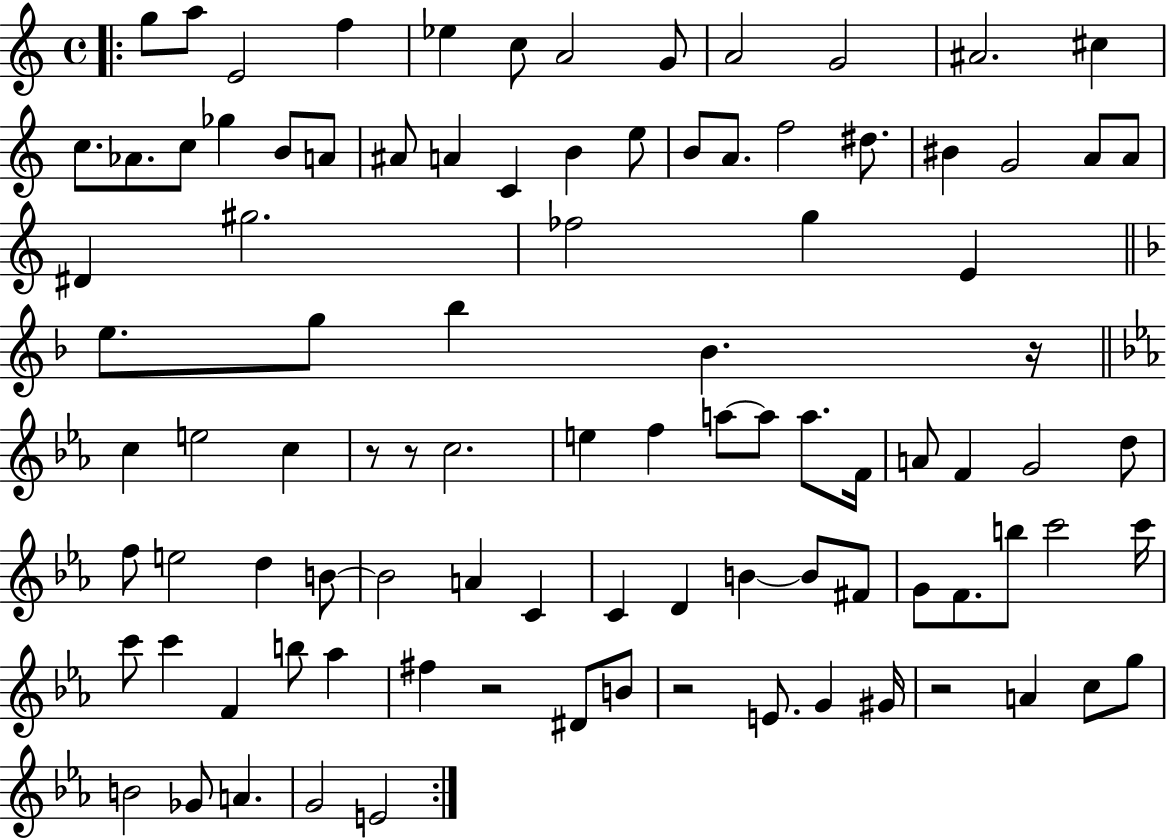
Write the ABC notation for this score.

X:1
T:
M:C
L:1/8
K:C
|: g a E4 f2 | _e2 c A4 G | A4 G4 | ^A6 ^c2 |
c3/2 _A3/2 c _g2 B =A | ^A =A2 C2 B2 e | B A3/2 f4 ^d3/2 | ^B2 G4 A A |
^D2 ^g6 | _f4 g2 E2 ||
K:Dm
e3/2 g b2 B3 z/2 ||
K:Eb
c2 =e4 c2 | z z c6 | =e2 f2 =a- =a =a3/2 F/2 | =A F2 G4 d |
f =e4 d2 =B- | =B4 =A2 C2 | C2 D2 =B2- =B ^F | G F3/2 =b c'4 c'/2 |
c' c'2 F2 =b a2 | ^f2 z4 ^D =B | z4 =E3/2 G2 ^G/2 | z4 =A2 c g |
=B4 _G =A3 | G4 =E4 :|